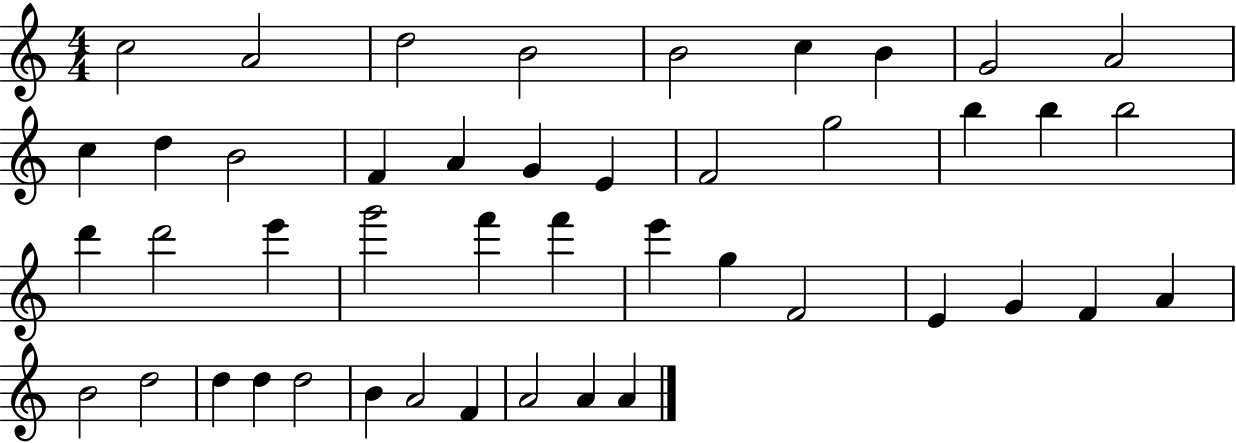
C5/h A4/h D5/h B4/h B4/h C5/q B4/q G4/h A4/h C5/q D5/q B4/h F4/q A4/q G4/q E4/q F4/h G5/h B5/q B5/q B5/h D6/q D6/h E6/q G6/h F6/q F6/q E6/q G5/q F4/h E4/q G4/q F4/q A4/q B4/h D5/h D5/q D5/q D5/h B4/q A4/h F4/q A4/h A4/q A4/q